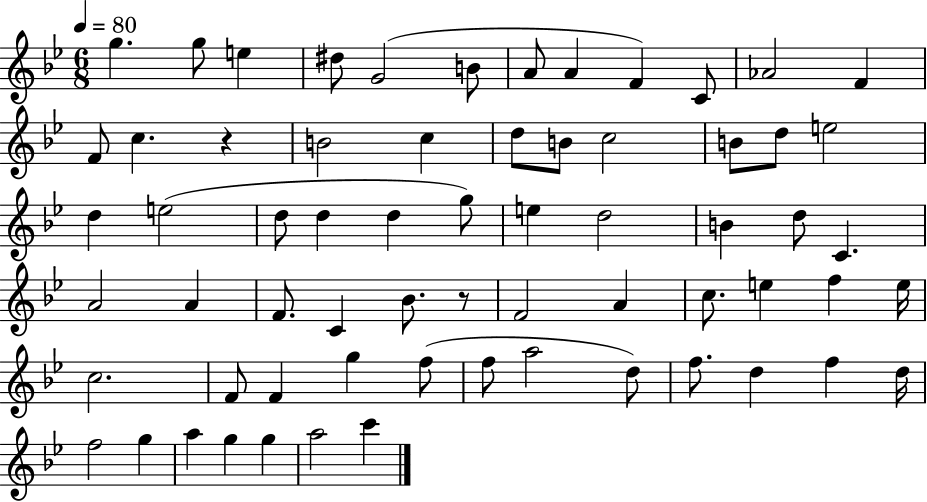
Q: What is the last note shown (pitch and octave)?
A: C6